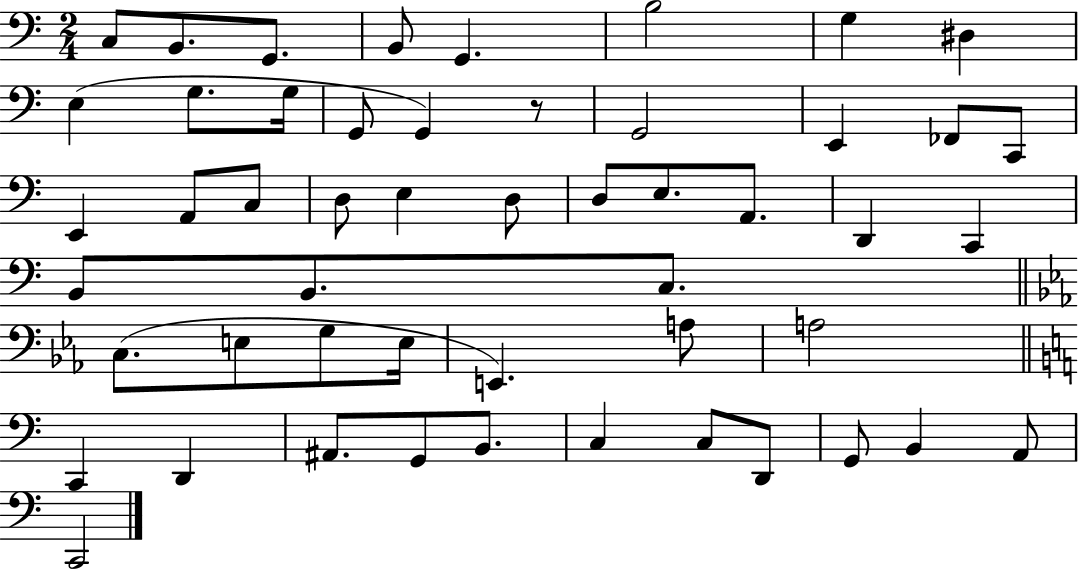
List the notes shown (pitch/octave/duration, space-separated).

C3/e B2/e. G2/e. B2/e G2/q. B3/h G3/q D#3/q E3/q G3/e. G3/s G2/e G2/q R/e G2/h E2/q Fb2/e C2/e E2/q A2/e C3/e D3/e E3/q D3/e D3/e E3/e. A2/e. D2/q C2/q B2/e B2/e. C3/e. C3/e. E3/e G3/e E3/s E2/q. A3/e A3/h C2/q D2/q A#2/e. G2/e B2/e. C3/q C3/e D2/e G2/e B2/q A2/e C2/h